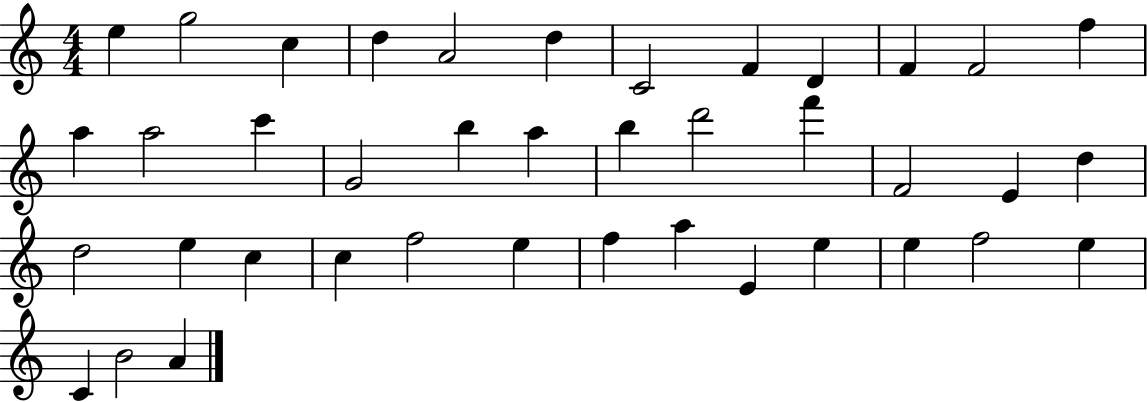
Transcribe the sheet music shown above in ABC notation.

X:1
T:
M:4/4
L:1/8
K:C
e2 g4 c2 | d2 A4 d2 | C4 F2 D2 | F2 F4 f2 |
a2 a4 c'2 | G4 b2 a2 | b2 d'4 f'2 | F4 E2 d2 |
d4 e2 c2 | c2 f4 e2 | f2 a2 E2 e2 | e2 f4 e2 |
C2 B4 A2 |]